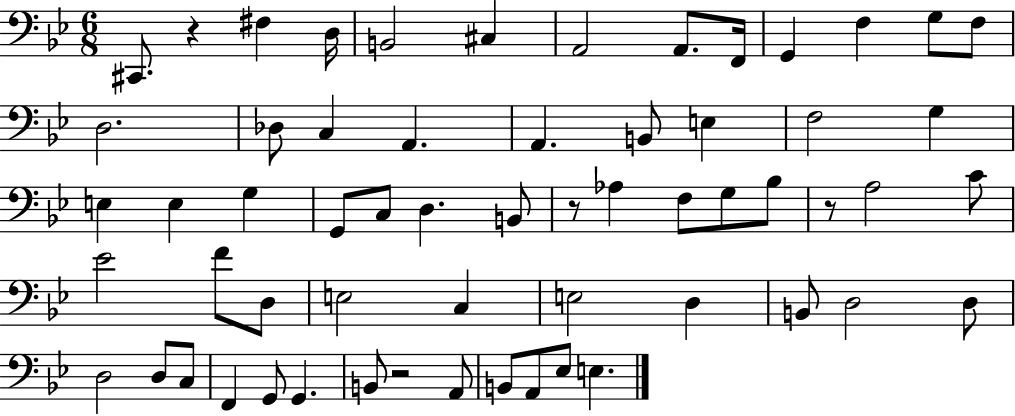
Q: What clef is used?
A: bass